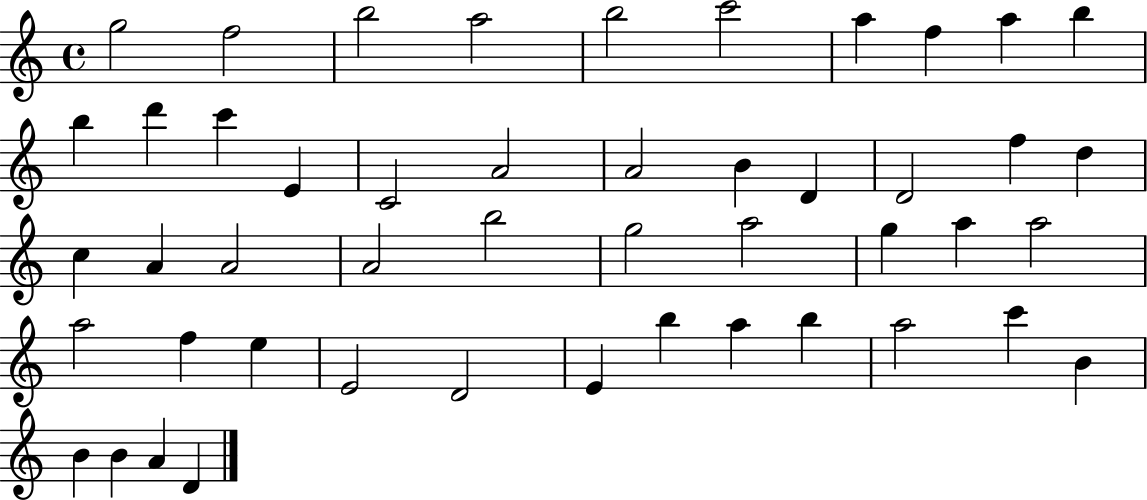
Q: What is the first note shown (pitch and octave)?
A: G5